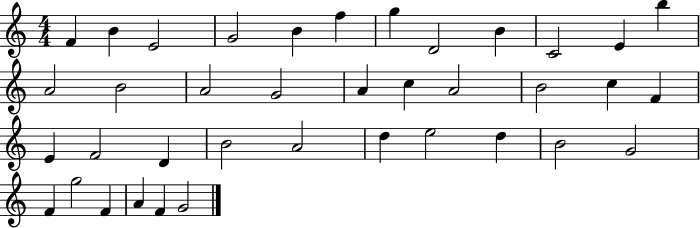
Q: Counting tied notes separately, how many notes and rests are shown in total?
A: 38